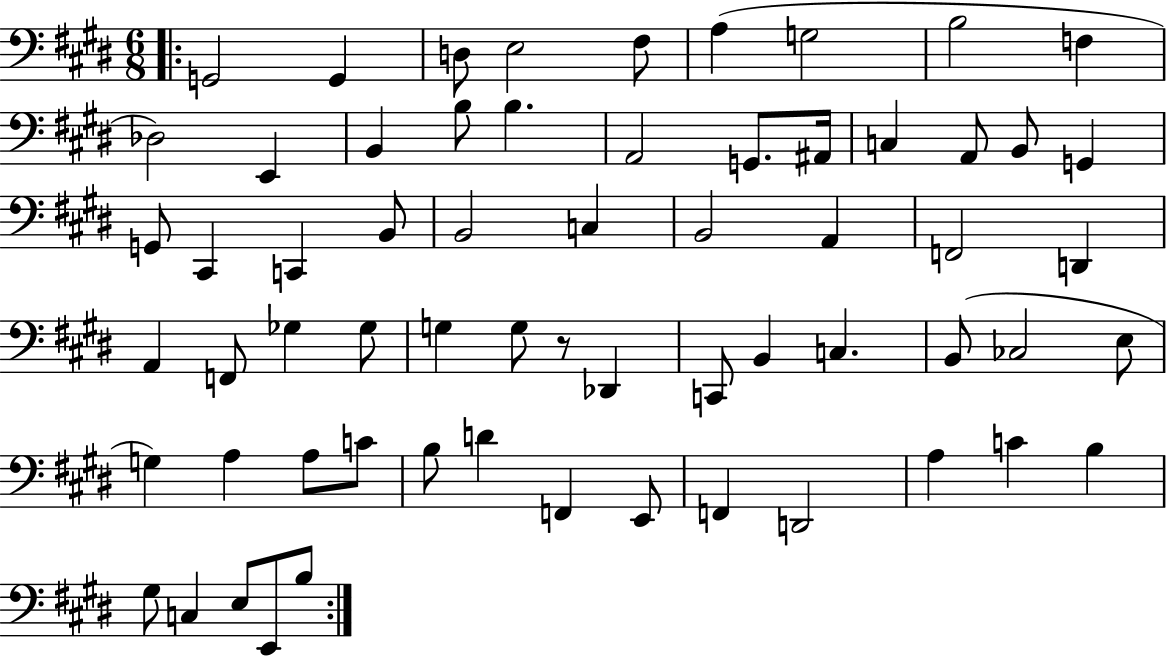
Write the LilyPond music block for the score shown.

{
  \clef bass
  \numericTimeSignature
  \time 6/8
  \key e \major
  \repeat volta 2 { \bar ".|:" g,2 g,4 | d8 e2 fis8 | a4( g2 | b2 f4 | \break des2) e,4 | b,4 b8 b4. | a,2 g,8. ais,16 | c4 a,8 b,8 g,4 | \break g,8 cis,4 c,4 b,8 | b,2 c4 | b,2 a,4 | f,2 d,4 | \break a,4 f,8 ges4 ges8 | g4 g8 r8 des,4 | c,8 b,4 c4. | b,8( ces2 e8 | \break g4) a4 a8 c'8 | b8 d'4 f,4 e,8 | f,4 d,2 | a4 c'4 b4 | \break gis8 c4 e8 e,8 b8 | }
}